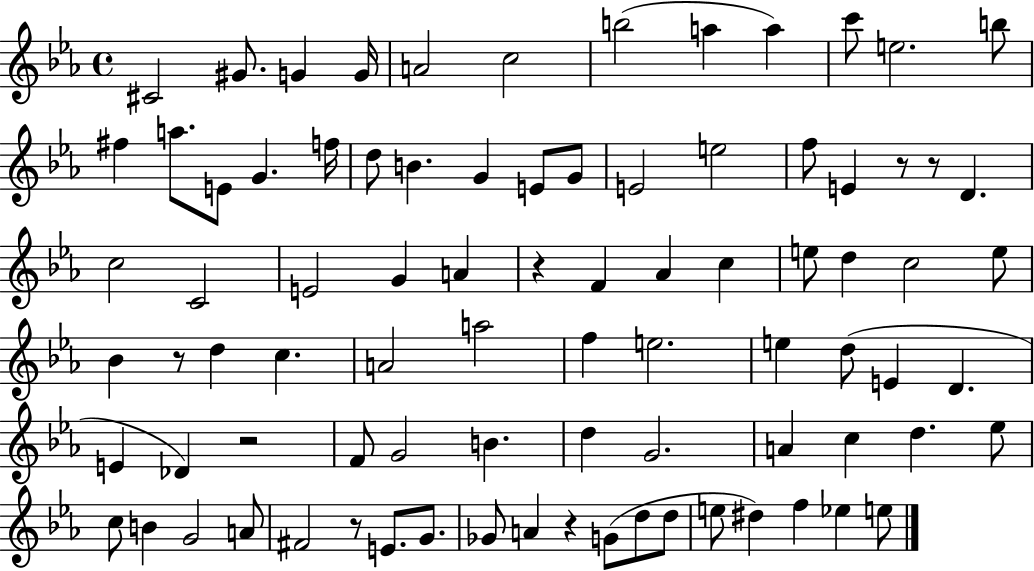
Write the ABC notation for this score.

X:1
T:
M:C
L:1/8
K:Eb
^C4 ^G3/2 =G2 =G/2 | =A4 c4 | (=b4 =a2 =a2) | c' =e6 =b |
^f2 =a3/2 =E G3 =f/2 | d =B3 G2 =E G | =E4 =e4 | f =E2 z z D3 |
c4 C4 | =E4 G2 =A2 | z2 F2 A2 c2 | =e d2 c4 =e |
B2 z d2 c3 | =A4 =a4 | f2 =e6 | =e2 (d =E2 D3 |
=E2 _D2) z4 | F G4 =B3 | d2 G6 | =A2 c2 d3 e |
c =B2 G4 =A | ^F4 z =E3/2 G3/2 | _G =A2 z2 (=G d d | =e ^d2) f2 _e2 =e |]